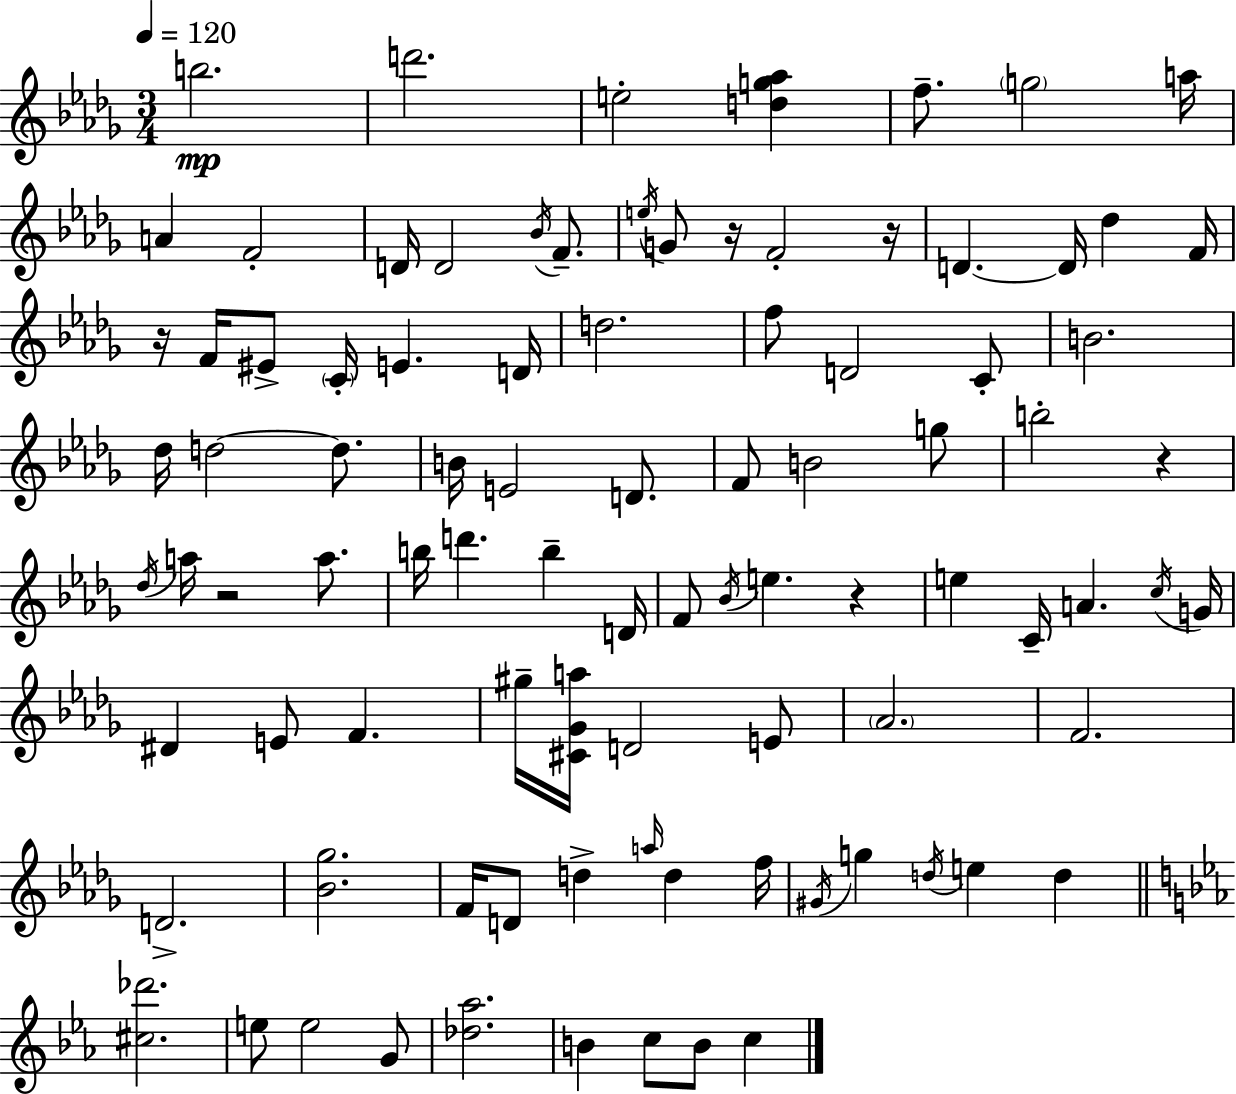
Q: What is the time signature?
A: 3/4